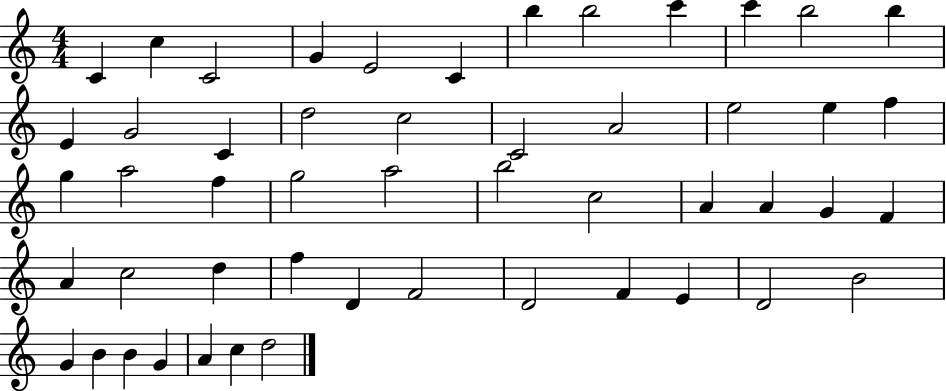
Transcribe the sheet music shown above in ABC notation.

X:1
T:
M:4/4
L:1/8
K:C
C2 c2 C4 | G2 E4 C2 | b2 b4 c'2 | c'2 b4 b2 |
E2 G4 C2 | d4 c4 | C4 A4 | e4 e2 f2 |
g2 a4 f2 | g4 a4 | b4 c4 | A2 A2 G2 F2 |
A2 c4 d2 | f2 D2 F4 | D4 F2 E2 | D4 B4 |
G2 B2 B2 G2 | A2 c2 d4 |]